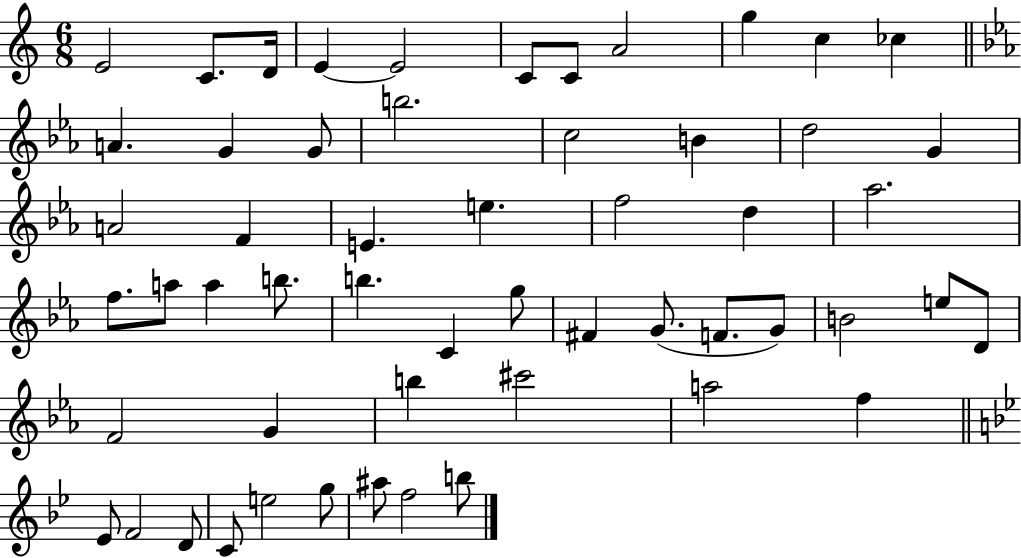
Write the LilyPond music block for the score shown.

{
  \clef treble
  \numericTimeSignature
  \time 6/8
  \key c \major
  e'2 c'8. d'16 | e'4~ e'2 | c'8 c'8 a'2 | g''4 c''4 ces''4 | \break \bar "||" \break \key ees \major a'4. g'4 g'8 | b''2. | c''2 b'4 | d''2 g'4 | \break a'2 f'4 | e'4. e''4. | f''2 d''4 | aes''2. | \break f''8. a''8 a''4 b''8. | b''4. c'4 g''8 | fis'4 g'8.( f'8. g'8) | b'2 e''8 d'8 | \break f'2 g'4 | b''4 cis'''2 | a''2 f''4 | \bar "||" \break \key bes \major ees'8 f'2 d'8 | c'8 e''2 g''8 | ais''8 f''2 b''8 | \bar "|."
}